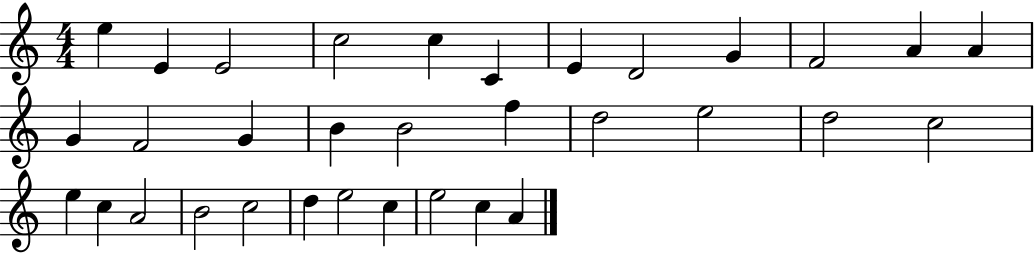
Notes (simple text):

E5/q E4/q E4/h C5/h C5/q C4/q E4/q D4/h G4/q F4/h A4/q A4/q G4/q F4/h G4/q B4/q B4/h F5/q D5/h E5/h D5/h C5/h E5/q C5/q A4/h B4/h C5/h D5/q E5/h C5/q E5/h C5/q A4/q